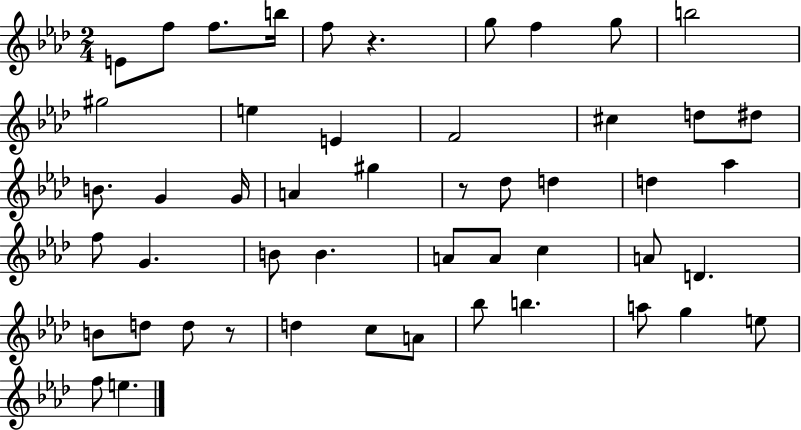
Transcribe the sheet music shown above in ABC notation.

X:1
T:
M:2/4
L:1/8
K:Ab
=E f f3/2 =b/2 | f z3 | g f2 g | =b4 |
^g4 | =e2 =E2 | F4 | ^c2 =d ^d |
=B3/2 G2 G/2 | =A2 ^g2 | z d =d2 | =d2 a2 |
f G3 | =B =B3 | =A =A c2 | =A =D3 |
=B =d =d z | =d2 c =A | b =b3 | =a g2 =e |
f =e3 |]